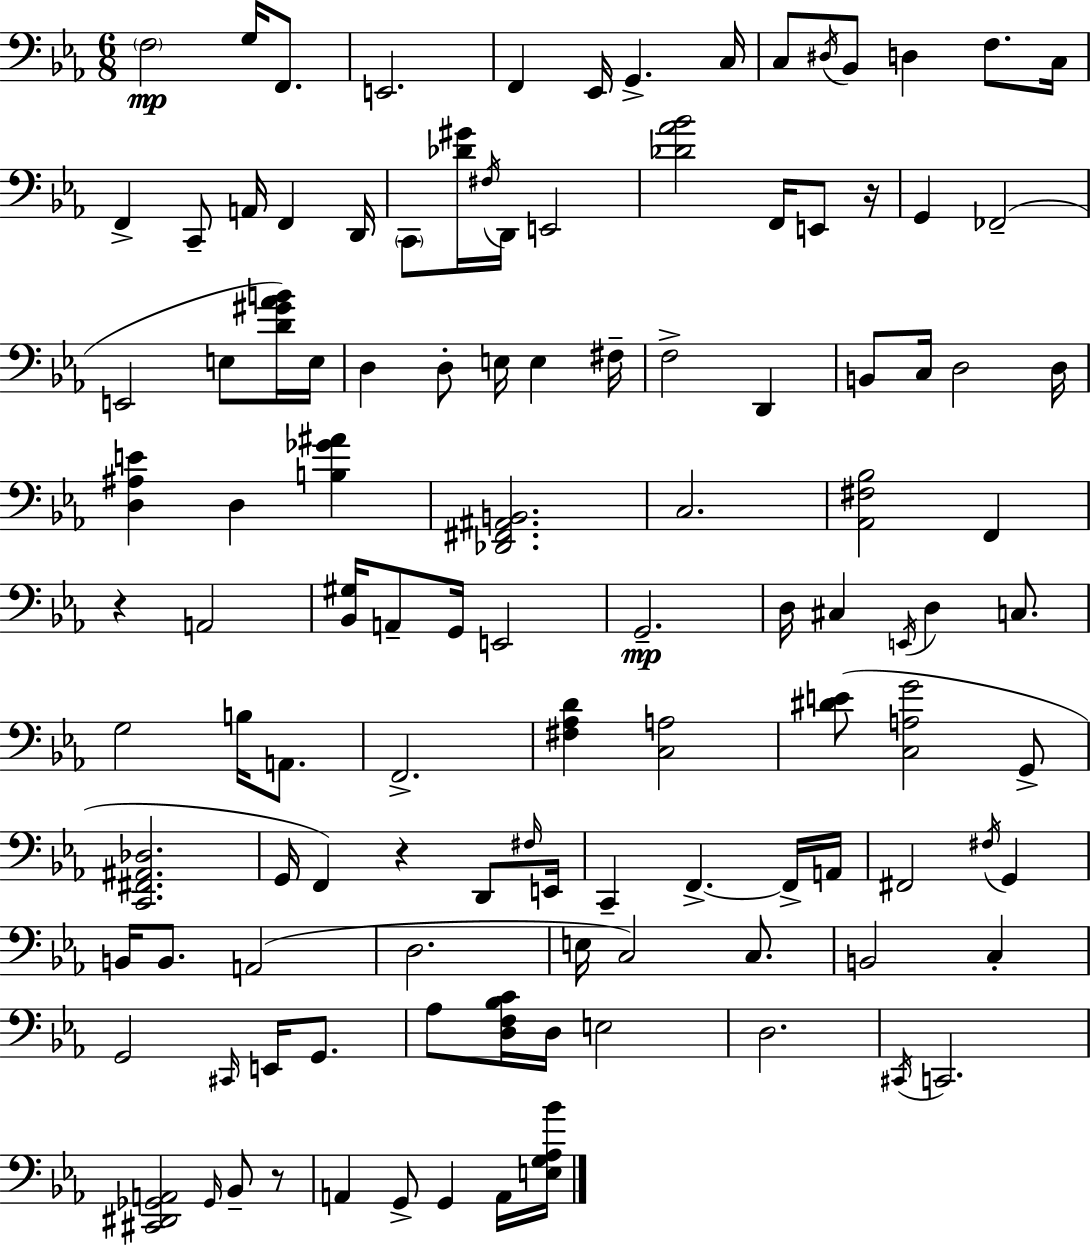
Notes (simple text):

F3/h G3/s F2/e. E2/h. F2/q Eb2/s G2/q. C3/s C3/e {D#3/s} Bb2/e D3/q F3/e. C3/s F2/q C2/e A2/s F2/q D2/s C2/e [Db4,G#4]/s {F#3/s} D2/s E2/h [Db4,Ab4,Bb4]/h F2/s E2/e R/s G2/q Fb2/h E2/h E3/e [D4,G#4,Ab4,B4]/s E3/s D3/q D3/e E3/s E3/q F#3/s F3/h D2/q B2/e C3/s D3/h D3/s [D3,A#3,E4]/q D3/q [B3,Gb4,A#4]/q [Db2,F#2,A#2,B2]/h. C3/h. [Ab2,F#3,Bb3]/h F2/q R/q A2/h [Bb2,G#3]/s A2/e G2/s E2/h G2/h. D3/s C#3/q {E2/s} D3/q C3/e. G3/h B3/s A2/e. F2/h. [F#3,Ab3,D4]/q [C3,A3]/h [D#4,E4]/e [C3,A3,G4]/h G2/e [C2,F#2,A#2,Db3]/h. G2/s F2/q R/q D2/e {F#3/s} E2/s C2/q F2/q. F2/s A2/s F#2/h {F#3/s} G2/q B2/s B2/e. A2/h D3/h. E3/s C3/h C3/e. B2/h C3/q G2/h {C#2/s} E2/s G2/e. Ab3/e [D3,F3,Bb3,C4]/s D3/s E3/h D3/h. {C#2/s} C2/h. [C#2,D#2,Gb2,A2]/h {Gb2/s} Bb2/e R/e A2/q G2/e G2/q A2/s [E3,G3,Ab3,Bb4]/s